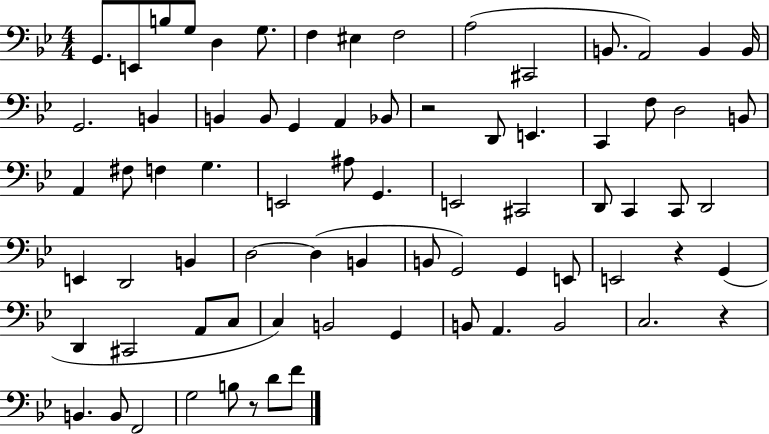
G2/e. E2/e B3/e G3/e D3/q G3/e. F3/q E#3/q F3/h A3/h C#2/h B2/e. A2/h B2/q B2/s G2/h. B2/q B2/q B2/e G2/q A2/q Bb2/e R/h D2/e E2/q. C2/q F3/e D3/h B2/e A2/q F#3/e F3/q G3/q. E2/h A#3/e G2/q. E2/h C#2/h D2/e C2/q C2/e D2/h E2/q D2/h B2/q D3/h D3/q B2/q B2/e G2/h G2/q E2/e E2/h R/q G2/q D2/q C#2/h A2/e C3/e C3/q B2/h G2/q B2/e A2/q. B2/h C3/h. R/q B2/q. B2/e F2/h G3/h B3/e R/e D4/e F4/e